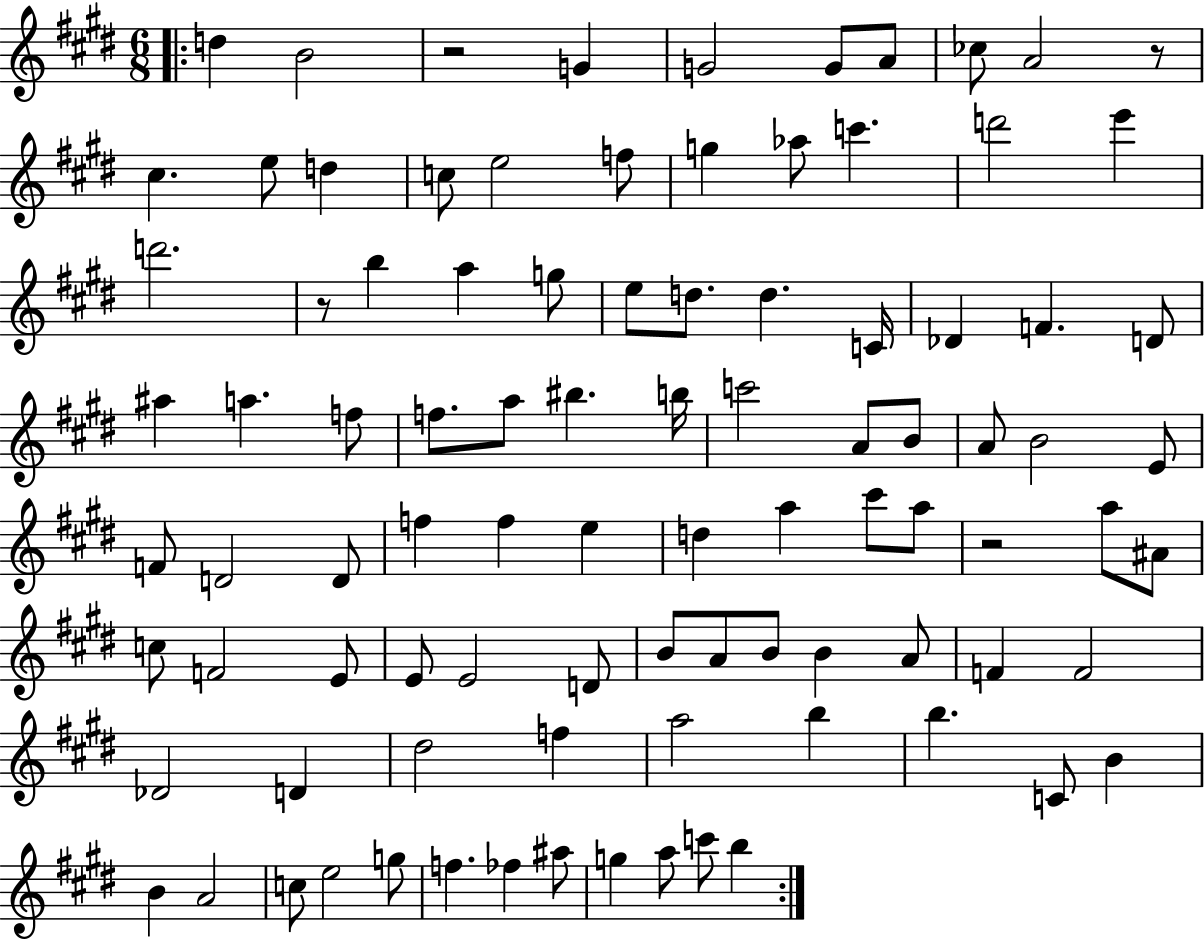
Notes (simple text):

D5/q B4/h R/h G4/q G4/h G4/e A4/e Cb5/e A4/h R/e C#5/q. E5/e D5/q C5/e E5/h F5/e G5/q Ab5/e C6/q. D6/h E6/q D6/h. R/e B5/q A5/q G5/e E5/e D5/e. D5/q. C4/s Db4/q F4/q. D4/e A#5/q A5/q. F5/e F5/e. A5/e B#5/q. B5/s C6/h A4/e B4/e A4/e B4/h E4/e F4/e D4/h D4/e F5/q F5/q E5/q D5/q A5/q C#6/e A5/e R/h A5/e A#4/e C5/e F4/h E4/e E4/e E4/h D4/e B4/e A4/e B4/e B4/q A4/e F4/q F4/h Db4/h D4/q D#5/h F5/q A5/h B5/q B5/q. C4/e B4/q B4/q A4/h C5/e E5/h G5/e F5/q. Fb5/q A#5/e G5/q A5/e C6/e B5/q